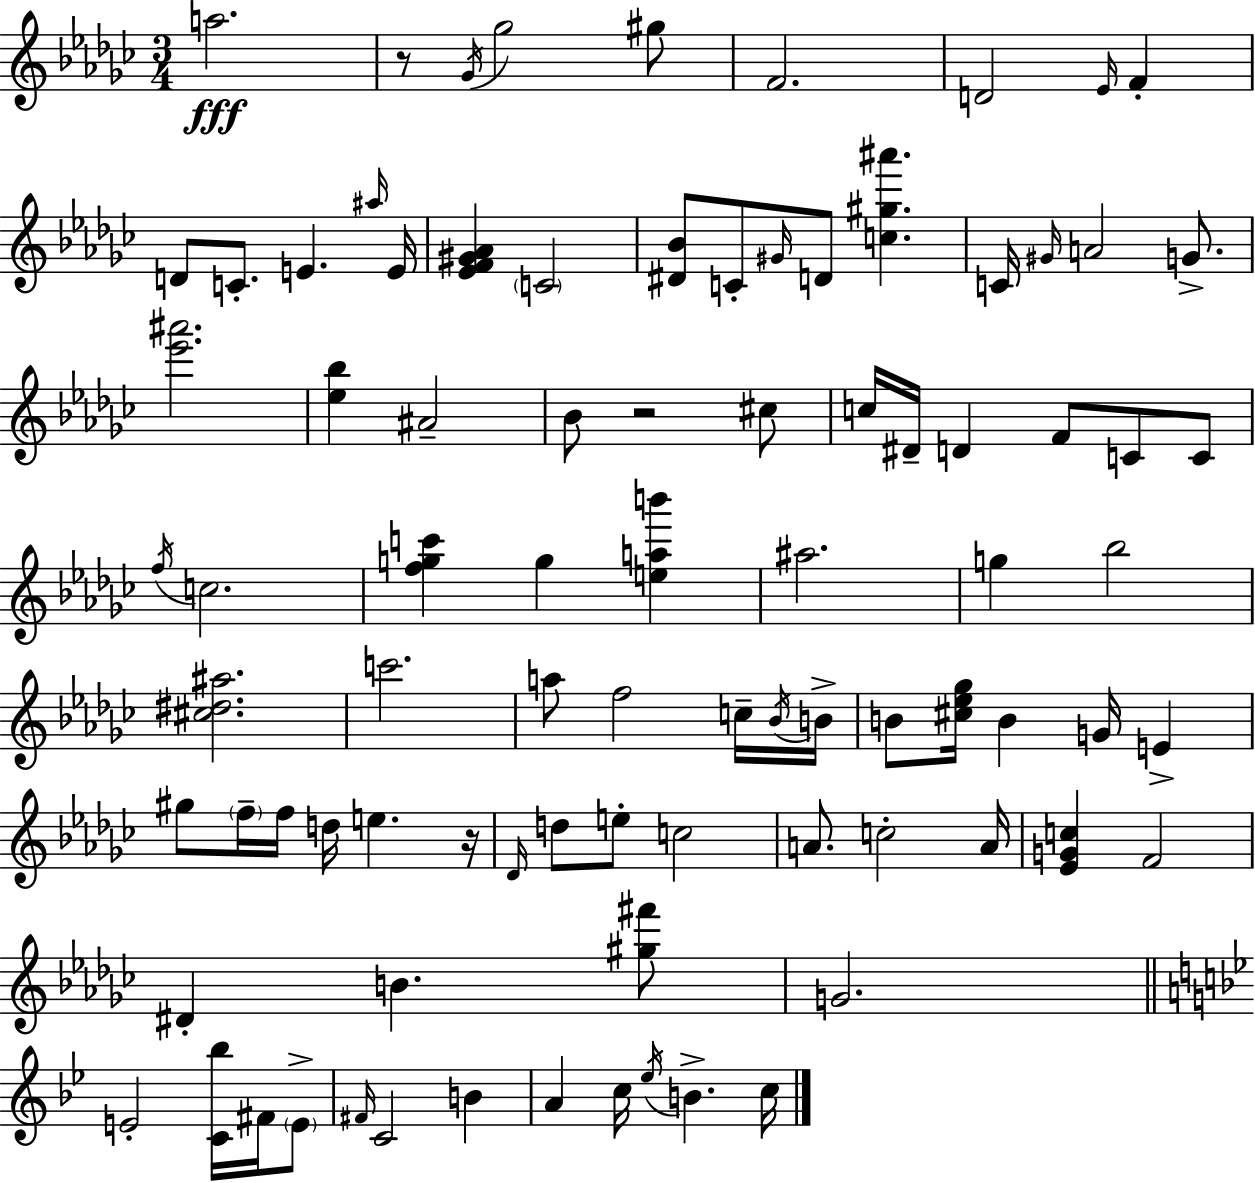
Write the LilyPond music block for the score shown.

{
  \clef treble
  \numericTimeSignature
  \time 3/4
  \key ees \minor
  a''2.\fff | r8 \acciaccatura { ges'16 } ges''2 gis''8 | f'2. | d'2 \grace { ees'16 } f'4-. | \break d'8 c'8.-. e'4. \grace { ais''16 } e'16 | <ees' f' gis' aes'>4 \parenthesize c'2 | <dis' bes'>8 c'8-. \grace { gis'16 } d'8 <c'' gis'' ais'''>4. | c'16 \grace { gis'16 } a'2 g'8.-> | \break <ees''' ais'''>2. | <ees'' bes''>4 ais'2-- | bes'8 r2 cis''8 | c''16 dis'16-- d'4 f'8 c'8 c'8 | \break \acciaccatura { f''16 } c''2. | <f'' g'' c'''>4 g''4 <e'' a'' b'''>4 | ais''2. | g''4 bes''2 | \break <cis'' dis'' ais''>2. | c'''2. | a''8 f''2 c''16-- \acciaccatura { bes'16 } b'16-> | b'8 <cis'' ees'' ges''>16 b'4 g'16 e'4-> | \break gis''8 \parenthesize f''16-- f''16 d''16 e''4. r16 | \grace { des'16 } d''8 e''8-. c''2 | a'8. c''2-. a'16 | <ees' g' c''>4 f'2 | \break dis'4-. b'4. <gis'' fis'''>8 | g'2. | \bar "||" \break \key g \minor e'2-. <c' bes''>16 fis'16 \parenthesize e'8-> | \grace { fis'16 } c'2 b'4 | a'4 c''16 \acciaccatura { ees''16 } b'4.-> c''16 | \bar "|."
}